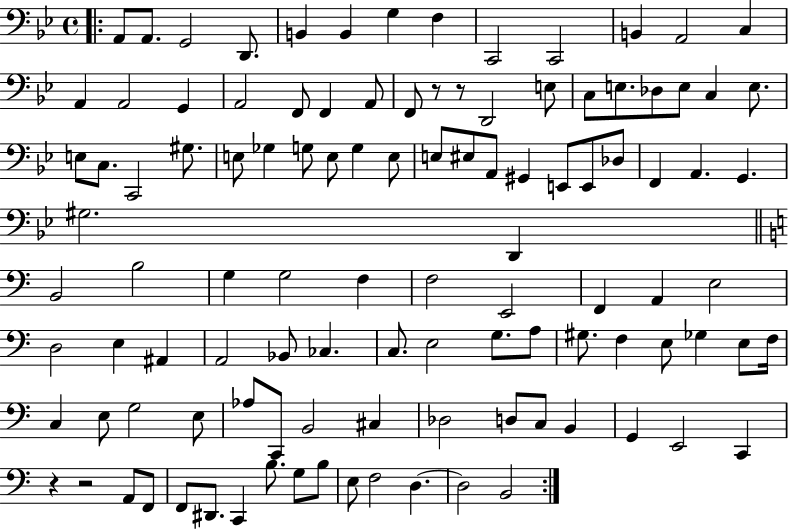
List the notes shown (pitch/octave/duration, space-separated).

A2/e A2/e. G2/h D2/e. B2/q B2/q G3/q F3/q C2/h C2/h B2/q A2/h C3/q A2/q A2/h G2/q A2/h F2/e F2/q A2/e F2/e R/e R/e D2/h E3/e C3/e E3/e. Db3/e E3/e C3/q E3/e. E3/e C3/e. C2/h G#3/e. E3/e Gb3/q G3/e E3/e G3/q E3/e E3/e E#3/e A2/e G#2/q E2/e E2/e Db3/e F2/q A2/q. G2/q. G#3/h. D2/q B2/h B3/h G3/q G3/h F3/q F3/h E2/h F2/q A2/q E3/h D3/h E3/q A#2/q A2/h Bb2/e Cb3/q. C3/e. E3/h G3/e. A3/e G#3/e. F3/q E3/e Gb3/q E3/e F3/s C3/q E3/e G3/h E3/e Ab3/e C2/e B2/h C#3/q Db3/h D3/e C3/e B2/q G2/q E2/h C2/q R/q R/h A2/e F2/e F2/e D#2/e. C2/q B3/e. G3/e B3/e E3/e F3/h D3/q. D3/h B2/h